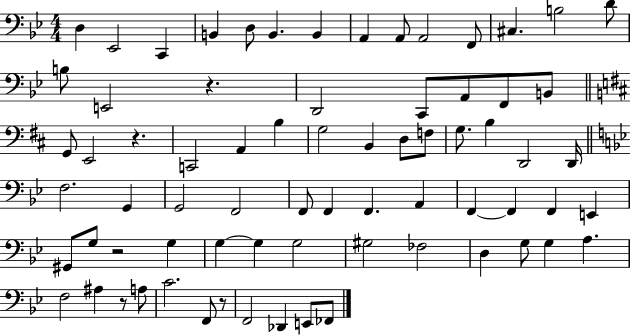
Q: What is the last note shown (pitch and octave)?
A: Fb2